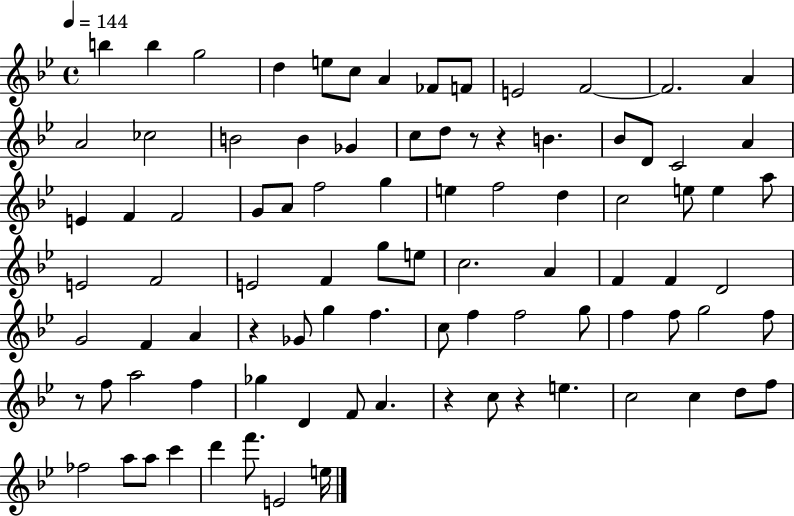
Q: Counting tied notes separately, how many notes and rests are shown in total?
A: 91